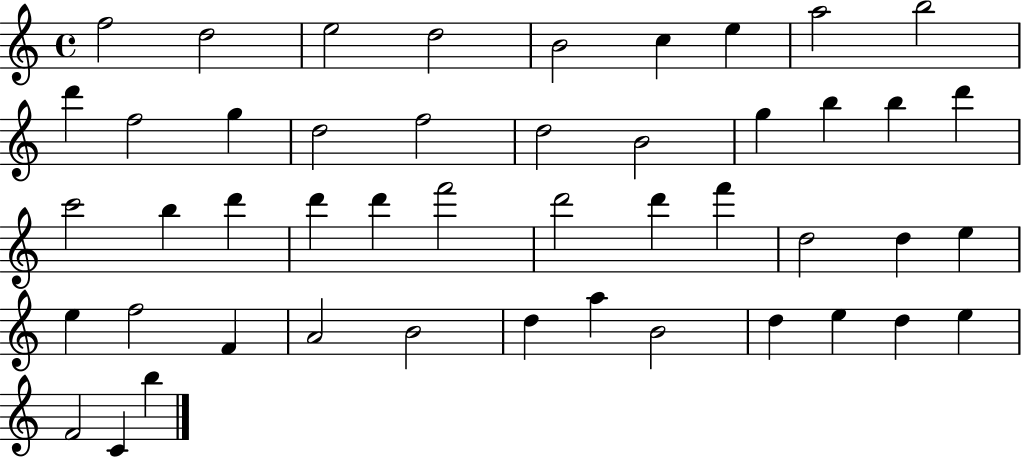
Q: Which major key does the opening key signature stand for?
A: C major